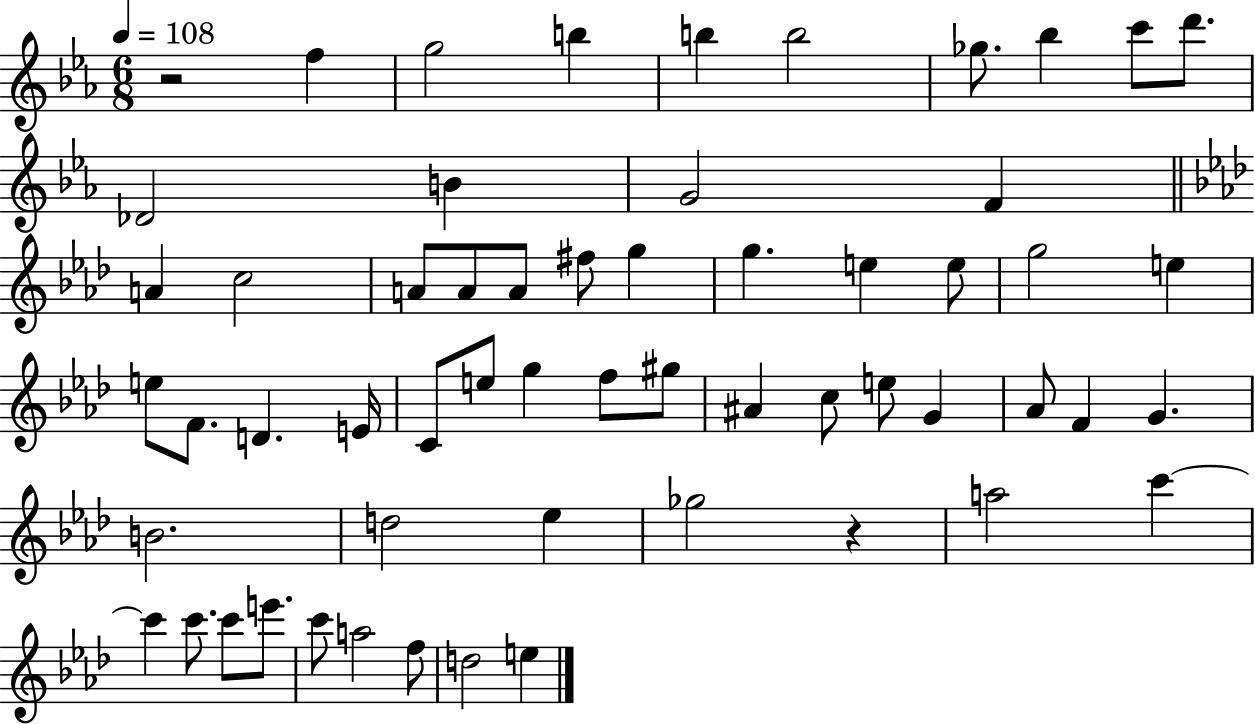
R/h F5/q G5/h B5/q B5/q B5/h Gb5/e. Bb5/q C6/e D6/e. Db4/h B4/q G4/h F4/q A4/q C5/h A4/e A4/e A4/e F#5/e G5/q G5/q. E5/q E5/e G5/h E5/q E5/e F4/e. D4/q. E4/s C4/e E5/e G5/q F5/e G#5/e A#4/q C5/e E5/e G4/q Ab4/e F4/q G4/q. B4/h. D5/h Eb5/q Gb5/h R/q A5/h C6/q C6/q C6/e. C6/e E6/e. C6/e A5/h F5/e D5/h E5/q